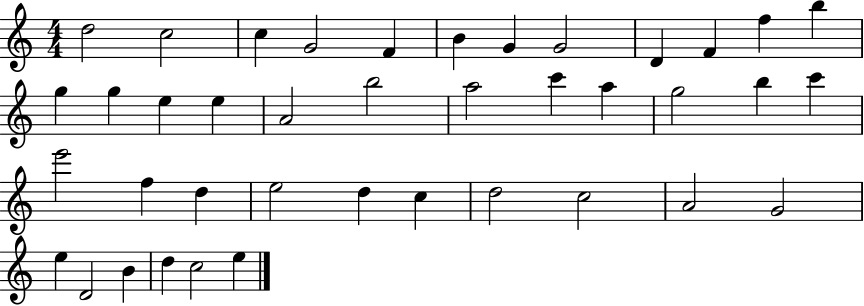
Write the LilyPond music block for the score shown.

{
  \clef treble
  \numericTimeSignature
  \time 4/4
  \key c \major
  d''2 c''2 | c''4 g'2 f'4 | b'4 g'4 g'2 | d'4 f'4 f''4 b''4 | \break g''4 g''4 e''4 e''4 | a'2 b''2 | a''2 c'''4 a''4 | g''2 b''4 c'''4 | \break e'''2 f''4 d''4 | e''2 d''4 c''4 | d''2 c''2 | a'2 g'2 | \break e''4 d'2 b'4 | d''4 c''2 e''4 | \bar "|."
}